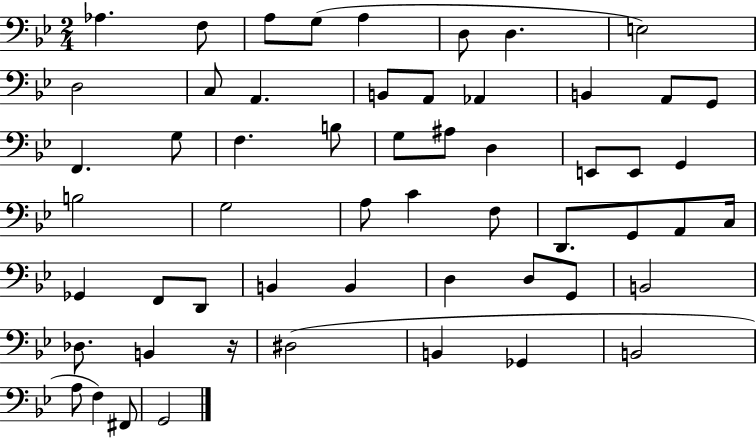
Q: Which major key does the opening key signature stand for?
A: Bb major